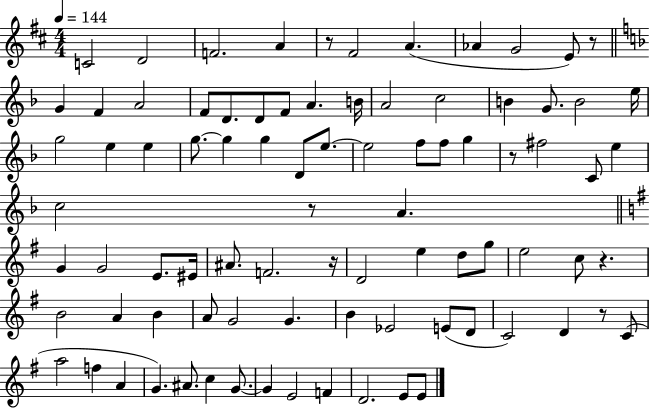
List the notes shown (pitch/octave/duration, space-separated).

C4/h D4/h F4/h. A4/q R/e F#4/h A4/q. Ab4/q G4/h E4/e R/e G4/q F4/q A4/h F4/e D4/e. D4/e F4/e A4/q. B4/s A4/h C5/h B4/q G4/e. B4/h E5/s G5/h E5/q E5/q G5/e. G5/q G5/q D4/e E5/e. E5/h F5/e F5/e G5/q R/e F#5/h C4/e E5/q C5/h R/e A4/q. G4/q G4/h E4/e. E#4/s A#4/e. F4/h. R/s D4/h E5/q D5/e G5/e E5/h C5/e R/q. B4/h A4/q B4/q A4/e G4/h G4/q. B4/q Eb4/h E4/e D4/e C4/h D4/q R/e C4/e A5/h F5/q A4/q G4/q. A#4/e. C5/q G4/e. G4/q E4/h F4/q D4/h. E4/e E4/e